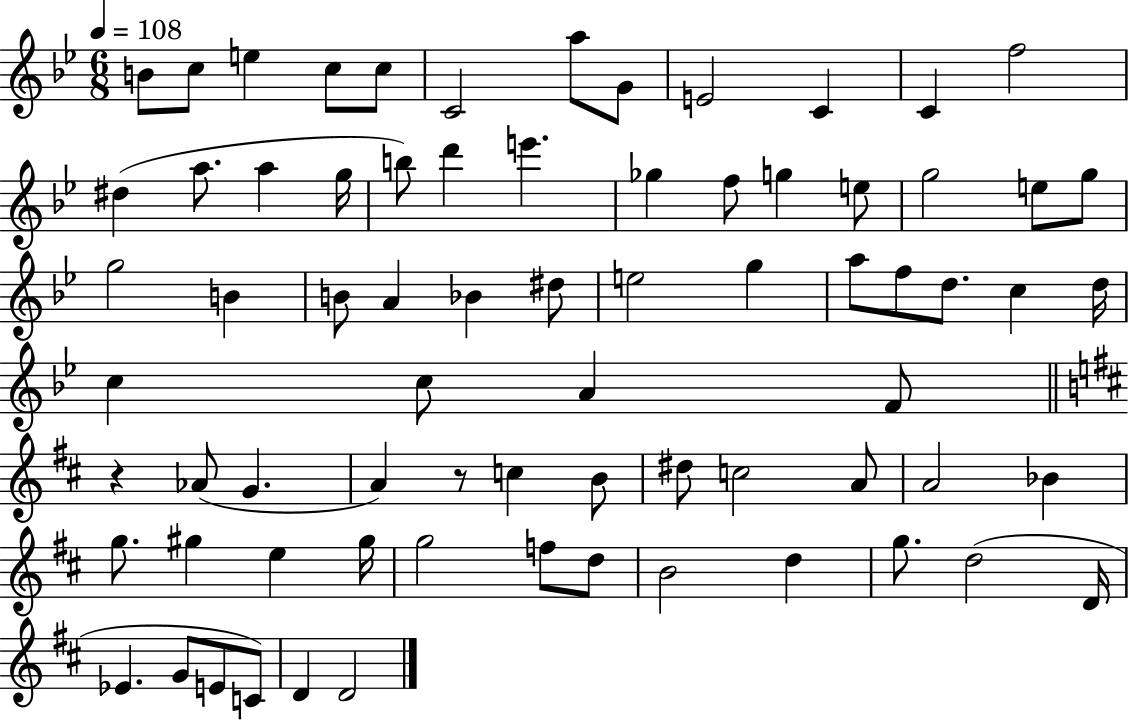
{
  \clef treble
  \numericTimeSignature
  \time 6/8
  \key bes \major
  \tempo 4 = 108
  b'8 c''8 e''4 c''8 c''8 | c'2 a''8 g'8 | e'2 c'4 | c'4 f''2 | \break dis''4( a''8. a''4 g''16 | b''8) d'''4 e'''4. | ges''4 f''8 g''4 e''8 | g''2 e''8 g''8 | \break g''2 b'4 | b'8 a'4 bes'4 dis''8 | e''2 g''4 | a''8 f''8 d''8. c''4 d''16 | \break c''4 c''8 a'4 f'8 | \bar "||" \break \key d \major r4 aes'8( g'4. | a'4) r8 c''4 b'8 | dis''8 c''2 a'8 | a'2 bes'4 | \break g''8. gis''4 e''4 gis''16 | g''2 f''8 d''8 | b'2 d''4 | g''8. d''2( d'16 | \break ees'4. g'8 e'8 c'8) | d'4 d'2 | \bar "|."
}